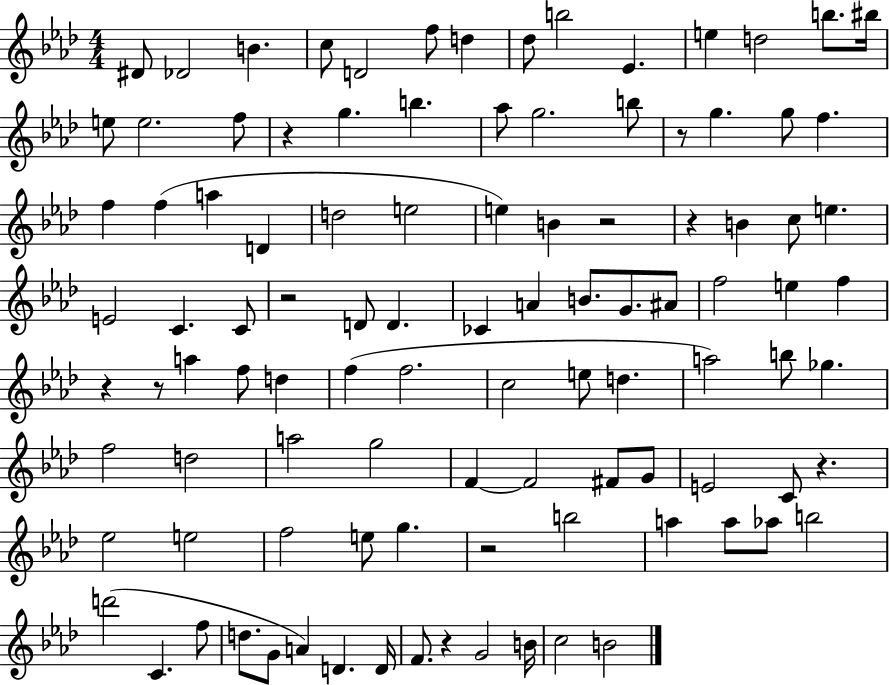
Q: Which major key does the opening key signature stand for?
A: Ab major